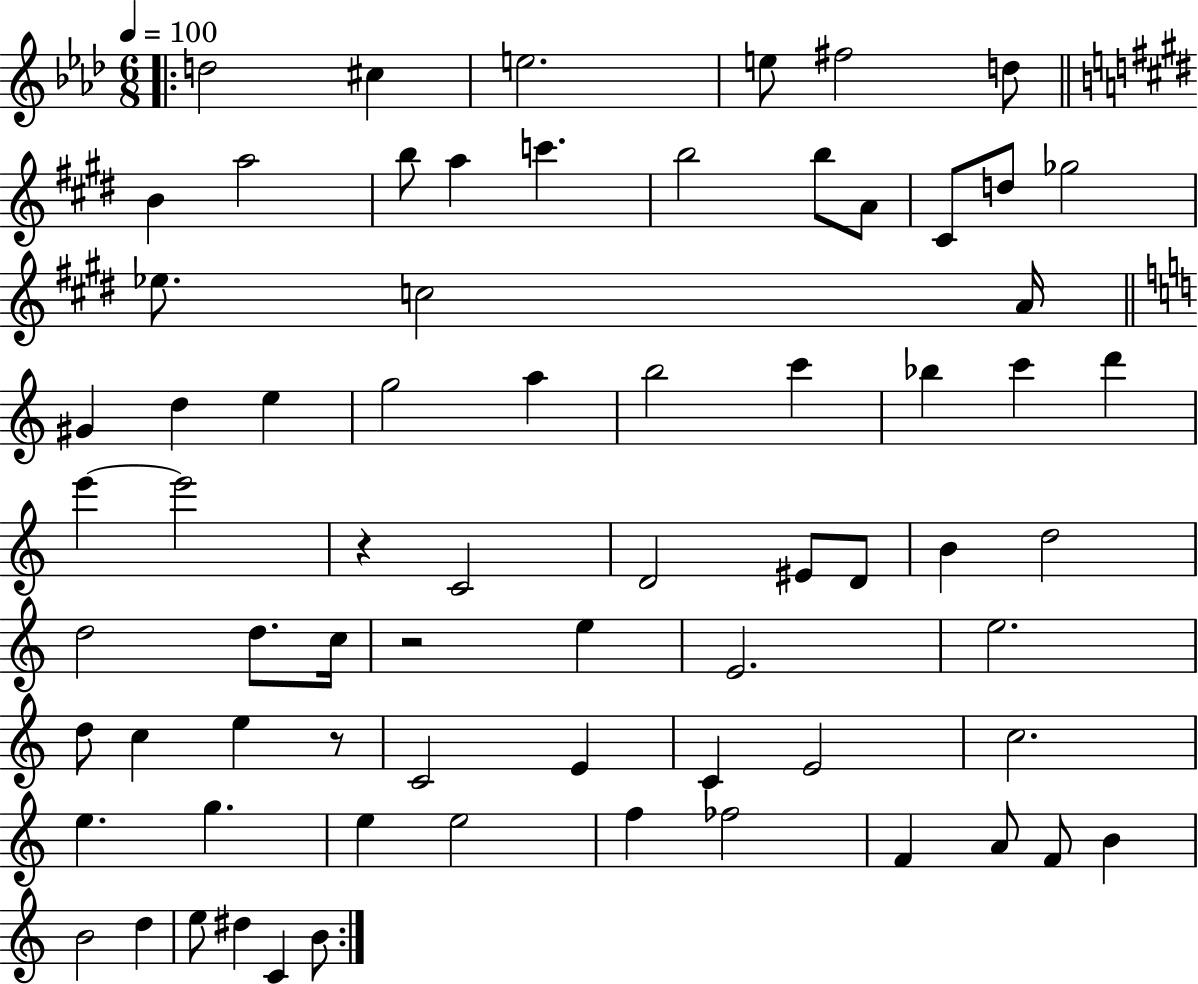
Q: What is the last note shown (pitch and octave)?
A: B4